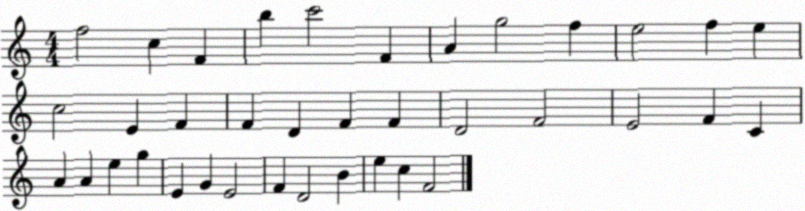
X:1
T:
M:4/4
L:1/8
K:C
f4 c2 F2 | b2 c'4 F2 | A2 g4 f2 | e4 f2 e2 |
c4 E2 F2 | F2 D2 F2 F2 | D4 F4 | E4 F2 C2 |
A2 A2 e2 g2 | E2 G2 E4 | F2 D4 B2 | e2 c2 F4 |]